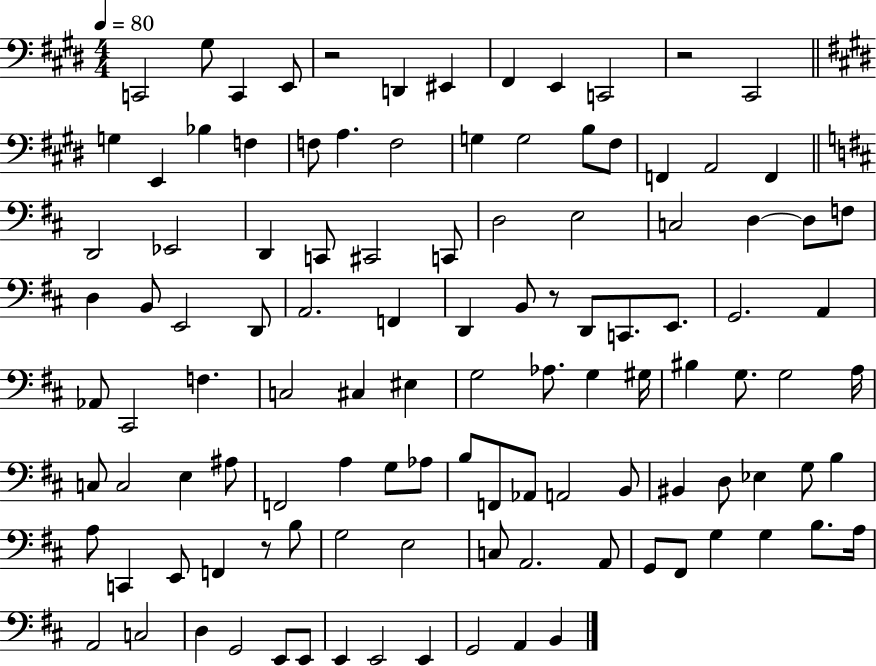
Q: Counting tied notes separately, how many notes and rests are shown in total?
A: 113